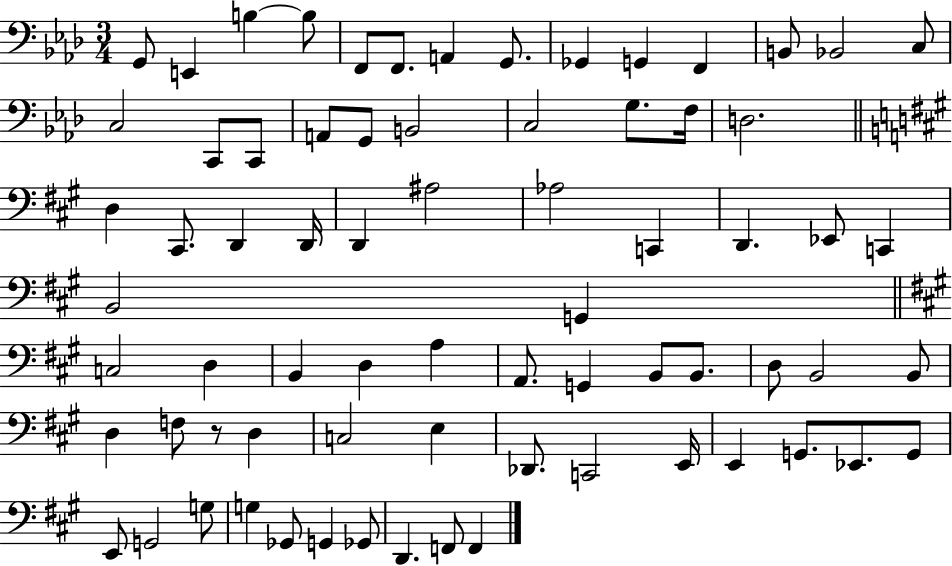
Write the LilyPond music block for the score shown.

{
  \clef bass
  \numericTimeSignature
  \time 3/4
  \key aes \major
  g,8 e,4 b4~ b8 | f,8 f,8. a,4 g,8. | ges,4 g,4 f,4 | b,8 bes,2 c8 | \break c2 c,8 c,8 | a,8 g,8 b,2 | c2 g8. f16 | d2. | \break \bar "||" \break \key a \major d4 cis,8. d,4 d,16 | d,4 ais2 | aes2 c,4 | d,4. ees,8 c,4 | \break b,2 g,4 | \bar "||" \break \key a \major c2 d4 | b,4 d4 a4 | a,8. g,4 b,8 b,8. | d8 b,2 b,8 | \break d4 f8 r8 d4 | c2 e4 | des,8. c,2 e,16 | e,4 g,8. ees,8. g,8 | \break e,8 g,2 g8 | g4 ges,8 g,4 ges,8 | d,4. f,8 f,4 | \bar "|."
}